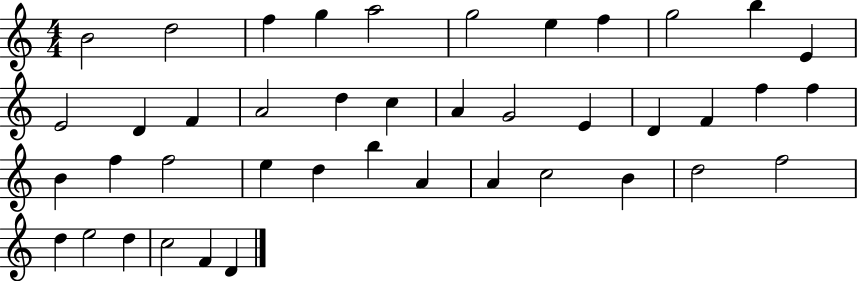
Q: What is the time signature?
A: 4/4